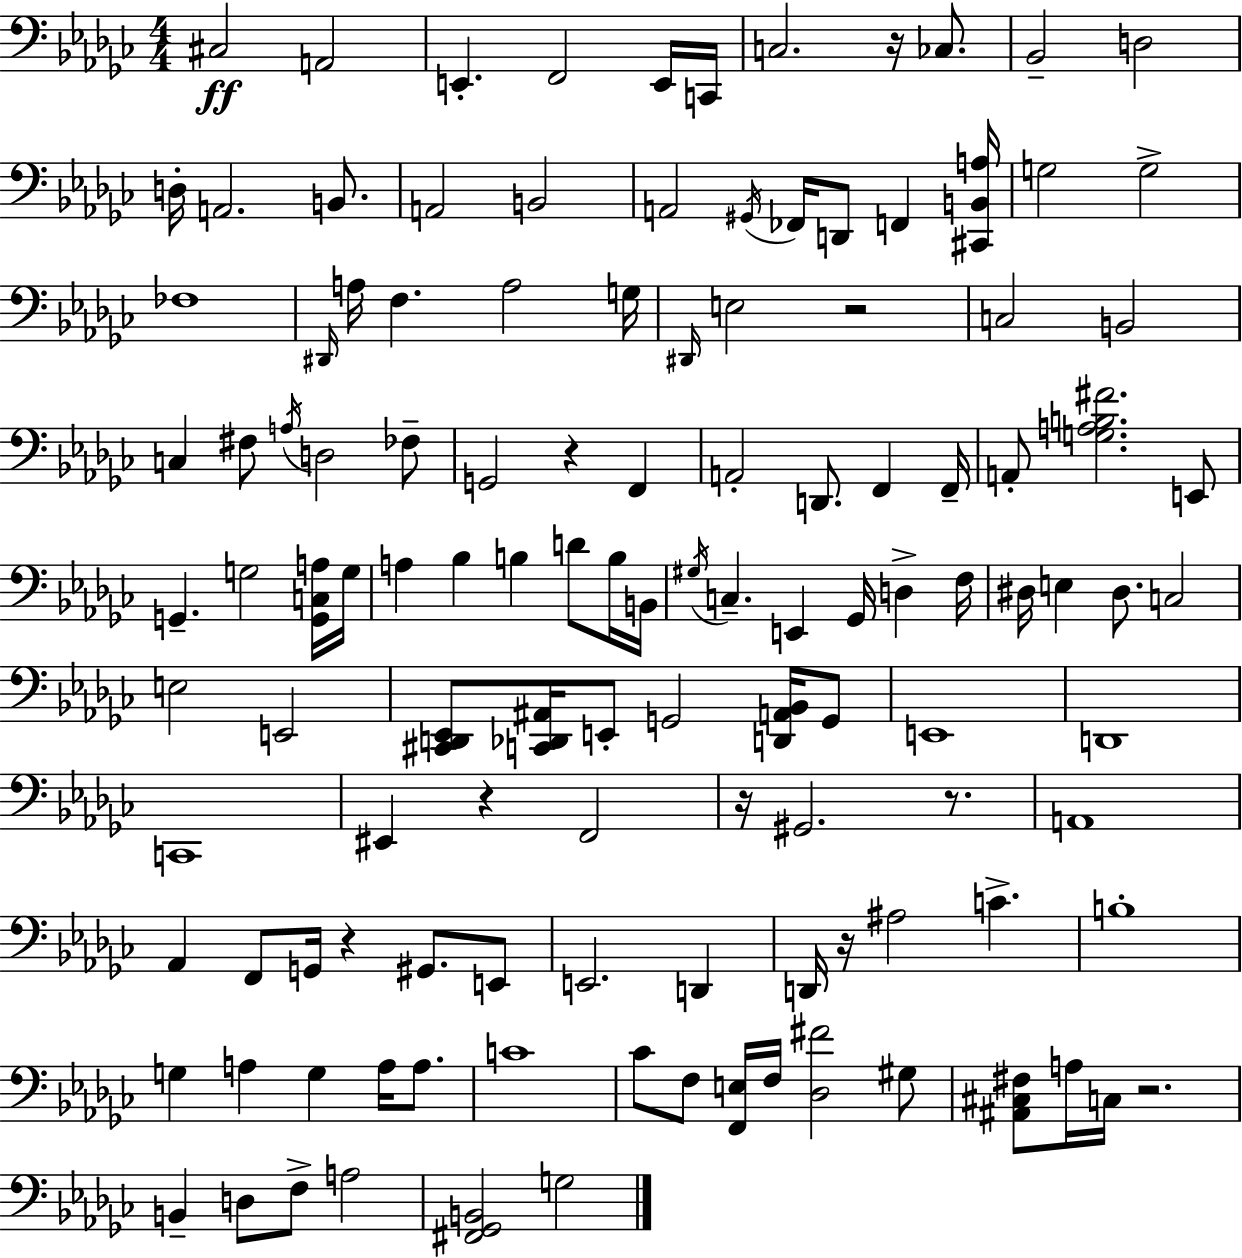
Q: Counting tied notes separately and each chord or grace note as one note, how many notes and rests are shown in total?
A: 123